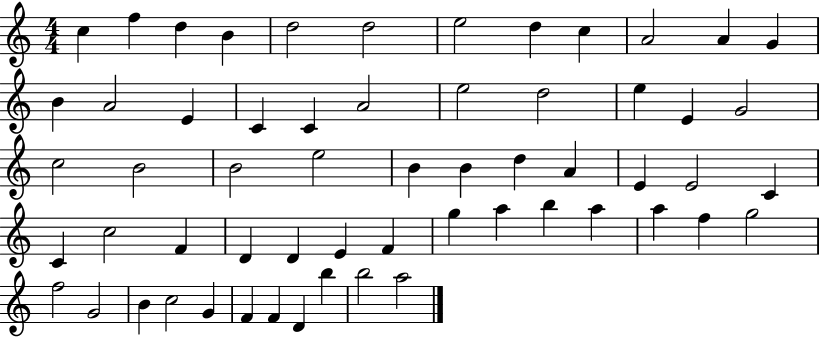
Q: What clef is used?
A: treble